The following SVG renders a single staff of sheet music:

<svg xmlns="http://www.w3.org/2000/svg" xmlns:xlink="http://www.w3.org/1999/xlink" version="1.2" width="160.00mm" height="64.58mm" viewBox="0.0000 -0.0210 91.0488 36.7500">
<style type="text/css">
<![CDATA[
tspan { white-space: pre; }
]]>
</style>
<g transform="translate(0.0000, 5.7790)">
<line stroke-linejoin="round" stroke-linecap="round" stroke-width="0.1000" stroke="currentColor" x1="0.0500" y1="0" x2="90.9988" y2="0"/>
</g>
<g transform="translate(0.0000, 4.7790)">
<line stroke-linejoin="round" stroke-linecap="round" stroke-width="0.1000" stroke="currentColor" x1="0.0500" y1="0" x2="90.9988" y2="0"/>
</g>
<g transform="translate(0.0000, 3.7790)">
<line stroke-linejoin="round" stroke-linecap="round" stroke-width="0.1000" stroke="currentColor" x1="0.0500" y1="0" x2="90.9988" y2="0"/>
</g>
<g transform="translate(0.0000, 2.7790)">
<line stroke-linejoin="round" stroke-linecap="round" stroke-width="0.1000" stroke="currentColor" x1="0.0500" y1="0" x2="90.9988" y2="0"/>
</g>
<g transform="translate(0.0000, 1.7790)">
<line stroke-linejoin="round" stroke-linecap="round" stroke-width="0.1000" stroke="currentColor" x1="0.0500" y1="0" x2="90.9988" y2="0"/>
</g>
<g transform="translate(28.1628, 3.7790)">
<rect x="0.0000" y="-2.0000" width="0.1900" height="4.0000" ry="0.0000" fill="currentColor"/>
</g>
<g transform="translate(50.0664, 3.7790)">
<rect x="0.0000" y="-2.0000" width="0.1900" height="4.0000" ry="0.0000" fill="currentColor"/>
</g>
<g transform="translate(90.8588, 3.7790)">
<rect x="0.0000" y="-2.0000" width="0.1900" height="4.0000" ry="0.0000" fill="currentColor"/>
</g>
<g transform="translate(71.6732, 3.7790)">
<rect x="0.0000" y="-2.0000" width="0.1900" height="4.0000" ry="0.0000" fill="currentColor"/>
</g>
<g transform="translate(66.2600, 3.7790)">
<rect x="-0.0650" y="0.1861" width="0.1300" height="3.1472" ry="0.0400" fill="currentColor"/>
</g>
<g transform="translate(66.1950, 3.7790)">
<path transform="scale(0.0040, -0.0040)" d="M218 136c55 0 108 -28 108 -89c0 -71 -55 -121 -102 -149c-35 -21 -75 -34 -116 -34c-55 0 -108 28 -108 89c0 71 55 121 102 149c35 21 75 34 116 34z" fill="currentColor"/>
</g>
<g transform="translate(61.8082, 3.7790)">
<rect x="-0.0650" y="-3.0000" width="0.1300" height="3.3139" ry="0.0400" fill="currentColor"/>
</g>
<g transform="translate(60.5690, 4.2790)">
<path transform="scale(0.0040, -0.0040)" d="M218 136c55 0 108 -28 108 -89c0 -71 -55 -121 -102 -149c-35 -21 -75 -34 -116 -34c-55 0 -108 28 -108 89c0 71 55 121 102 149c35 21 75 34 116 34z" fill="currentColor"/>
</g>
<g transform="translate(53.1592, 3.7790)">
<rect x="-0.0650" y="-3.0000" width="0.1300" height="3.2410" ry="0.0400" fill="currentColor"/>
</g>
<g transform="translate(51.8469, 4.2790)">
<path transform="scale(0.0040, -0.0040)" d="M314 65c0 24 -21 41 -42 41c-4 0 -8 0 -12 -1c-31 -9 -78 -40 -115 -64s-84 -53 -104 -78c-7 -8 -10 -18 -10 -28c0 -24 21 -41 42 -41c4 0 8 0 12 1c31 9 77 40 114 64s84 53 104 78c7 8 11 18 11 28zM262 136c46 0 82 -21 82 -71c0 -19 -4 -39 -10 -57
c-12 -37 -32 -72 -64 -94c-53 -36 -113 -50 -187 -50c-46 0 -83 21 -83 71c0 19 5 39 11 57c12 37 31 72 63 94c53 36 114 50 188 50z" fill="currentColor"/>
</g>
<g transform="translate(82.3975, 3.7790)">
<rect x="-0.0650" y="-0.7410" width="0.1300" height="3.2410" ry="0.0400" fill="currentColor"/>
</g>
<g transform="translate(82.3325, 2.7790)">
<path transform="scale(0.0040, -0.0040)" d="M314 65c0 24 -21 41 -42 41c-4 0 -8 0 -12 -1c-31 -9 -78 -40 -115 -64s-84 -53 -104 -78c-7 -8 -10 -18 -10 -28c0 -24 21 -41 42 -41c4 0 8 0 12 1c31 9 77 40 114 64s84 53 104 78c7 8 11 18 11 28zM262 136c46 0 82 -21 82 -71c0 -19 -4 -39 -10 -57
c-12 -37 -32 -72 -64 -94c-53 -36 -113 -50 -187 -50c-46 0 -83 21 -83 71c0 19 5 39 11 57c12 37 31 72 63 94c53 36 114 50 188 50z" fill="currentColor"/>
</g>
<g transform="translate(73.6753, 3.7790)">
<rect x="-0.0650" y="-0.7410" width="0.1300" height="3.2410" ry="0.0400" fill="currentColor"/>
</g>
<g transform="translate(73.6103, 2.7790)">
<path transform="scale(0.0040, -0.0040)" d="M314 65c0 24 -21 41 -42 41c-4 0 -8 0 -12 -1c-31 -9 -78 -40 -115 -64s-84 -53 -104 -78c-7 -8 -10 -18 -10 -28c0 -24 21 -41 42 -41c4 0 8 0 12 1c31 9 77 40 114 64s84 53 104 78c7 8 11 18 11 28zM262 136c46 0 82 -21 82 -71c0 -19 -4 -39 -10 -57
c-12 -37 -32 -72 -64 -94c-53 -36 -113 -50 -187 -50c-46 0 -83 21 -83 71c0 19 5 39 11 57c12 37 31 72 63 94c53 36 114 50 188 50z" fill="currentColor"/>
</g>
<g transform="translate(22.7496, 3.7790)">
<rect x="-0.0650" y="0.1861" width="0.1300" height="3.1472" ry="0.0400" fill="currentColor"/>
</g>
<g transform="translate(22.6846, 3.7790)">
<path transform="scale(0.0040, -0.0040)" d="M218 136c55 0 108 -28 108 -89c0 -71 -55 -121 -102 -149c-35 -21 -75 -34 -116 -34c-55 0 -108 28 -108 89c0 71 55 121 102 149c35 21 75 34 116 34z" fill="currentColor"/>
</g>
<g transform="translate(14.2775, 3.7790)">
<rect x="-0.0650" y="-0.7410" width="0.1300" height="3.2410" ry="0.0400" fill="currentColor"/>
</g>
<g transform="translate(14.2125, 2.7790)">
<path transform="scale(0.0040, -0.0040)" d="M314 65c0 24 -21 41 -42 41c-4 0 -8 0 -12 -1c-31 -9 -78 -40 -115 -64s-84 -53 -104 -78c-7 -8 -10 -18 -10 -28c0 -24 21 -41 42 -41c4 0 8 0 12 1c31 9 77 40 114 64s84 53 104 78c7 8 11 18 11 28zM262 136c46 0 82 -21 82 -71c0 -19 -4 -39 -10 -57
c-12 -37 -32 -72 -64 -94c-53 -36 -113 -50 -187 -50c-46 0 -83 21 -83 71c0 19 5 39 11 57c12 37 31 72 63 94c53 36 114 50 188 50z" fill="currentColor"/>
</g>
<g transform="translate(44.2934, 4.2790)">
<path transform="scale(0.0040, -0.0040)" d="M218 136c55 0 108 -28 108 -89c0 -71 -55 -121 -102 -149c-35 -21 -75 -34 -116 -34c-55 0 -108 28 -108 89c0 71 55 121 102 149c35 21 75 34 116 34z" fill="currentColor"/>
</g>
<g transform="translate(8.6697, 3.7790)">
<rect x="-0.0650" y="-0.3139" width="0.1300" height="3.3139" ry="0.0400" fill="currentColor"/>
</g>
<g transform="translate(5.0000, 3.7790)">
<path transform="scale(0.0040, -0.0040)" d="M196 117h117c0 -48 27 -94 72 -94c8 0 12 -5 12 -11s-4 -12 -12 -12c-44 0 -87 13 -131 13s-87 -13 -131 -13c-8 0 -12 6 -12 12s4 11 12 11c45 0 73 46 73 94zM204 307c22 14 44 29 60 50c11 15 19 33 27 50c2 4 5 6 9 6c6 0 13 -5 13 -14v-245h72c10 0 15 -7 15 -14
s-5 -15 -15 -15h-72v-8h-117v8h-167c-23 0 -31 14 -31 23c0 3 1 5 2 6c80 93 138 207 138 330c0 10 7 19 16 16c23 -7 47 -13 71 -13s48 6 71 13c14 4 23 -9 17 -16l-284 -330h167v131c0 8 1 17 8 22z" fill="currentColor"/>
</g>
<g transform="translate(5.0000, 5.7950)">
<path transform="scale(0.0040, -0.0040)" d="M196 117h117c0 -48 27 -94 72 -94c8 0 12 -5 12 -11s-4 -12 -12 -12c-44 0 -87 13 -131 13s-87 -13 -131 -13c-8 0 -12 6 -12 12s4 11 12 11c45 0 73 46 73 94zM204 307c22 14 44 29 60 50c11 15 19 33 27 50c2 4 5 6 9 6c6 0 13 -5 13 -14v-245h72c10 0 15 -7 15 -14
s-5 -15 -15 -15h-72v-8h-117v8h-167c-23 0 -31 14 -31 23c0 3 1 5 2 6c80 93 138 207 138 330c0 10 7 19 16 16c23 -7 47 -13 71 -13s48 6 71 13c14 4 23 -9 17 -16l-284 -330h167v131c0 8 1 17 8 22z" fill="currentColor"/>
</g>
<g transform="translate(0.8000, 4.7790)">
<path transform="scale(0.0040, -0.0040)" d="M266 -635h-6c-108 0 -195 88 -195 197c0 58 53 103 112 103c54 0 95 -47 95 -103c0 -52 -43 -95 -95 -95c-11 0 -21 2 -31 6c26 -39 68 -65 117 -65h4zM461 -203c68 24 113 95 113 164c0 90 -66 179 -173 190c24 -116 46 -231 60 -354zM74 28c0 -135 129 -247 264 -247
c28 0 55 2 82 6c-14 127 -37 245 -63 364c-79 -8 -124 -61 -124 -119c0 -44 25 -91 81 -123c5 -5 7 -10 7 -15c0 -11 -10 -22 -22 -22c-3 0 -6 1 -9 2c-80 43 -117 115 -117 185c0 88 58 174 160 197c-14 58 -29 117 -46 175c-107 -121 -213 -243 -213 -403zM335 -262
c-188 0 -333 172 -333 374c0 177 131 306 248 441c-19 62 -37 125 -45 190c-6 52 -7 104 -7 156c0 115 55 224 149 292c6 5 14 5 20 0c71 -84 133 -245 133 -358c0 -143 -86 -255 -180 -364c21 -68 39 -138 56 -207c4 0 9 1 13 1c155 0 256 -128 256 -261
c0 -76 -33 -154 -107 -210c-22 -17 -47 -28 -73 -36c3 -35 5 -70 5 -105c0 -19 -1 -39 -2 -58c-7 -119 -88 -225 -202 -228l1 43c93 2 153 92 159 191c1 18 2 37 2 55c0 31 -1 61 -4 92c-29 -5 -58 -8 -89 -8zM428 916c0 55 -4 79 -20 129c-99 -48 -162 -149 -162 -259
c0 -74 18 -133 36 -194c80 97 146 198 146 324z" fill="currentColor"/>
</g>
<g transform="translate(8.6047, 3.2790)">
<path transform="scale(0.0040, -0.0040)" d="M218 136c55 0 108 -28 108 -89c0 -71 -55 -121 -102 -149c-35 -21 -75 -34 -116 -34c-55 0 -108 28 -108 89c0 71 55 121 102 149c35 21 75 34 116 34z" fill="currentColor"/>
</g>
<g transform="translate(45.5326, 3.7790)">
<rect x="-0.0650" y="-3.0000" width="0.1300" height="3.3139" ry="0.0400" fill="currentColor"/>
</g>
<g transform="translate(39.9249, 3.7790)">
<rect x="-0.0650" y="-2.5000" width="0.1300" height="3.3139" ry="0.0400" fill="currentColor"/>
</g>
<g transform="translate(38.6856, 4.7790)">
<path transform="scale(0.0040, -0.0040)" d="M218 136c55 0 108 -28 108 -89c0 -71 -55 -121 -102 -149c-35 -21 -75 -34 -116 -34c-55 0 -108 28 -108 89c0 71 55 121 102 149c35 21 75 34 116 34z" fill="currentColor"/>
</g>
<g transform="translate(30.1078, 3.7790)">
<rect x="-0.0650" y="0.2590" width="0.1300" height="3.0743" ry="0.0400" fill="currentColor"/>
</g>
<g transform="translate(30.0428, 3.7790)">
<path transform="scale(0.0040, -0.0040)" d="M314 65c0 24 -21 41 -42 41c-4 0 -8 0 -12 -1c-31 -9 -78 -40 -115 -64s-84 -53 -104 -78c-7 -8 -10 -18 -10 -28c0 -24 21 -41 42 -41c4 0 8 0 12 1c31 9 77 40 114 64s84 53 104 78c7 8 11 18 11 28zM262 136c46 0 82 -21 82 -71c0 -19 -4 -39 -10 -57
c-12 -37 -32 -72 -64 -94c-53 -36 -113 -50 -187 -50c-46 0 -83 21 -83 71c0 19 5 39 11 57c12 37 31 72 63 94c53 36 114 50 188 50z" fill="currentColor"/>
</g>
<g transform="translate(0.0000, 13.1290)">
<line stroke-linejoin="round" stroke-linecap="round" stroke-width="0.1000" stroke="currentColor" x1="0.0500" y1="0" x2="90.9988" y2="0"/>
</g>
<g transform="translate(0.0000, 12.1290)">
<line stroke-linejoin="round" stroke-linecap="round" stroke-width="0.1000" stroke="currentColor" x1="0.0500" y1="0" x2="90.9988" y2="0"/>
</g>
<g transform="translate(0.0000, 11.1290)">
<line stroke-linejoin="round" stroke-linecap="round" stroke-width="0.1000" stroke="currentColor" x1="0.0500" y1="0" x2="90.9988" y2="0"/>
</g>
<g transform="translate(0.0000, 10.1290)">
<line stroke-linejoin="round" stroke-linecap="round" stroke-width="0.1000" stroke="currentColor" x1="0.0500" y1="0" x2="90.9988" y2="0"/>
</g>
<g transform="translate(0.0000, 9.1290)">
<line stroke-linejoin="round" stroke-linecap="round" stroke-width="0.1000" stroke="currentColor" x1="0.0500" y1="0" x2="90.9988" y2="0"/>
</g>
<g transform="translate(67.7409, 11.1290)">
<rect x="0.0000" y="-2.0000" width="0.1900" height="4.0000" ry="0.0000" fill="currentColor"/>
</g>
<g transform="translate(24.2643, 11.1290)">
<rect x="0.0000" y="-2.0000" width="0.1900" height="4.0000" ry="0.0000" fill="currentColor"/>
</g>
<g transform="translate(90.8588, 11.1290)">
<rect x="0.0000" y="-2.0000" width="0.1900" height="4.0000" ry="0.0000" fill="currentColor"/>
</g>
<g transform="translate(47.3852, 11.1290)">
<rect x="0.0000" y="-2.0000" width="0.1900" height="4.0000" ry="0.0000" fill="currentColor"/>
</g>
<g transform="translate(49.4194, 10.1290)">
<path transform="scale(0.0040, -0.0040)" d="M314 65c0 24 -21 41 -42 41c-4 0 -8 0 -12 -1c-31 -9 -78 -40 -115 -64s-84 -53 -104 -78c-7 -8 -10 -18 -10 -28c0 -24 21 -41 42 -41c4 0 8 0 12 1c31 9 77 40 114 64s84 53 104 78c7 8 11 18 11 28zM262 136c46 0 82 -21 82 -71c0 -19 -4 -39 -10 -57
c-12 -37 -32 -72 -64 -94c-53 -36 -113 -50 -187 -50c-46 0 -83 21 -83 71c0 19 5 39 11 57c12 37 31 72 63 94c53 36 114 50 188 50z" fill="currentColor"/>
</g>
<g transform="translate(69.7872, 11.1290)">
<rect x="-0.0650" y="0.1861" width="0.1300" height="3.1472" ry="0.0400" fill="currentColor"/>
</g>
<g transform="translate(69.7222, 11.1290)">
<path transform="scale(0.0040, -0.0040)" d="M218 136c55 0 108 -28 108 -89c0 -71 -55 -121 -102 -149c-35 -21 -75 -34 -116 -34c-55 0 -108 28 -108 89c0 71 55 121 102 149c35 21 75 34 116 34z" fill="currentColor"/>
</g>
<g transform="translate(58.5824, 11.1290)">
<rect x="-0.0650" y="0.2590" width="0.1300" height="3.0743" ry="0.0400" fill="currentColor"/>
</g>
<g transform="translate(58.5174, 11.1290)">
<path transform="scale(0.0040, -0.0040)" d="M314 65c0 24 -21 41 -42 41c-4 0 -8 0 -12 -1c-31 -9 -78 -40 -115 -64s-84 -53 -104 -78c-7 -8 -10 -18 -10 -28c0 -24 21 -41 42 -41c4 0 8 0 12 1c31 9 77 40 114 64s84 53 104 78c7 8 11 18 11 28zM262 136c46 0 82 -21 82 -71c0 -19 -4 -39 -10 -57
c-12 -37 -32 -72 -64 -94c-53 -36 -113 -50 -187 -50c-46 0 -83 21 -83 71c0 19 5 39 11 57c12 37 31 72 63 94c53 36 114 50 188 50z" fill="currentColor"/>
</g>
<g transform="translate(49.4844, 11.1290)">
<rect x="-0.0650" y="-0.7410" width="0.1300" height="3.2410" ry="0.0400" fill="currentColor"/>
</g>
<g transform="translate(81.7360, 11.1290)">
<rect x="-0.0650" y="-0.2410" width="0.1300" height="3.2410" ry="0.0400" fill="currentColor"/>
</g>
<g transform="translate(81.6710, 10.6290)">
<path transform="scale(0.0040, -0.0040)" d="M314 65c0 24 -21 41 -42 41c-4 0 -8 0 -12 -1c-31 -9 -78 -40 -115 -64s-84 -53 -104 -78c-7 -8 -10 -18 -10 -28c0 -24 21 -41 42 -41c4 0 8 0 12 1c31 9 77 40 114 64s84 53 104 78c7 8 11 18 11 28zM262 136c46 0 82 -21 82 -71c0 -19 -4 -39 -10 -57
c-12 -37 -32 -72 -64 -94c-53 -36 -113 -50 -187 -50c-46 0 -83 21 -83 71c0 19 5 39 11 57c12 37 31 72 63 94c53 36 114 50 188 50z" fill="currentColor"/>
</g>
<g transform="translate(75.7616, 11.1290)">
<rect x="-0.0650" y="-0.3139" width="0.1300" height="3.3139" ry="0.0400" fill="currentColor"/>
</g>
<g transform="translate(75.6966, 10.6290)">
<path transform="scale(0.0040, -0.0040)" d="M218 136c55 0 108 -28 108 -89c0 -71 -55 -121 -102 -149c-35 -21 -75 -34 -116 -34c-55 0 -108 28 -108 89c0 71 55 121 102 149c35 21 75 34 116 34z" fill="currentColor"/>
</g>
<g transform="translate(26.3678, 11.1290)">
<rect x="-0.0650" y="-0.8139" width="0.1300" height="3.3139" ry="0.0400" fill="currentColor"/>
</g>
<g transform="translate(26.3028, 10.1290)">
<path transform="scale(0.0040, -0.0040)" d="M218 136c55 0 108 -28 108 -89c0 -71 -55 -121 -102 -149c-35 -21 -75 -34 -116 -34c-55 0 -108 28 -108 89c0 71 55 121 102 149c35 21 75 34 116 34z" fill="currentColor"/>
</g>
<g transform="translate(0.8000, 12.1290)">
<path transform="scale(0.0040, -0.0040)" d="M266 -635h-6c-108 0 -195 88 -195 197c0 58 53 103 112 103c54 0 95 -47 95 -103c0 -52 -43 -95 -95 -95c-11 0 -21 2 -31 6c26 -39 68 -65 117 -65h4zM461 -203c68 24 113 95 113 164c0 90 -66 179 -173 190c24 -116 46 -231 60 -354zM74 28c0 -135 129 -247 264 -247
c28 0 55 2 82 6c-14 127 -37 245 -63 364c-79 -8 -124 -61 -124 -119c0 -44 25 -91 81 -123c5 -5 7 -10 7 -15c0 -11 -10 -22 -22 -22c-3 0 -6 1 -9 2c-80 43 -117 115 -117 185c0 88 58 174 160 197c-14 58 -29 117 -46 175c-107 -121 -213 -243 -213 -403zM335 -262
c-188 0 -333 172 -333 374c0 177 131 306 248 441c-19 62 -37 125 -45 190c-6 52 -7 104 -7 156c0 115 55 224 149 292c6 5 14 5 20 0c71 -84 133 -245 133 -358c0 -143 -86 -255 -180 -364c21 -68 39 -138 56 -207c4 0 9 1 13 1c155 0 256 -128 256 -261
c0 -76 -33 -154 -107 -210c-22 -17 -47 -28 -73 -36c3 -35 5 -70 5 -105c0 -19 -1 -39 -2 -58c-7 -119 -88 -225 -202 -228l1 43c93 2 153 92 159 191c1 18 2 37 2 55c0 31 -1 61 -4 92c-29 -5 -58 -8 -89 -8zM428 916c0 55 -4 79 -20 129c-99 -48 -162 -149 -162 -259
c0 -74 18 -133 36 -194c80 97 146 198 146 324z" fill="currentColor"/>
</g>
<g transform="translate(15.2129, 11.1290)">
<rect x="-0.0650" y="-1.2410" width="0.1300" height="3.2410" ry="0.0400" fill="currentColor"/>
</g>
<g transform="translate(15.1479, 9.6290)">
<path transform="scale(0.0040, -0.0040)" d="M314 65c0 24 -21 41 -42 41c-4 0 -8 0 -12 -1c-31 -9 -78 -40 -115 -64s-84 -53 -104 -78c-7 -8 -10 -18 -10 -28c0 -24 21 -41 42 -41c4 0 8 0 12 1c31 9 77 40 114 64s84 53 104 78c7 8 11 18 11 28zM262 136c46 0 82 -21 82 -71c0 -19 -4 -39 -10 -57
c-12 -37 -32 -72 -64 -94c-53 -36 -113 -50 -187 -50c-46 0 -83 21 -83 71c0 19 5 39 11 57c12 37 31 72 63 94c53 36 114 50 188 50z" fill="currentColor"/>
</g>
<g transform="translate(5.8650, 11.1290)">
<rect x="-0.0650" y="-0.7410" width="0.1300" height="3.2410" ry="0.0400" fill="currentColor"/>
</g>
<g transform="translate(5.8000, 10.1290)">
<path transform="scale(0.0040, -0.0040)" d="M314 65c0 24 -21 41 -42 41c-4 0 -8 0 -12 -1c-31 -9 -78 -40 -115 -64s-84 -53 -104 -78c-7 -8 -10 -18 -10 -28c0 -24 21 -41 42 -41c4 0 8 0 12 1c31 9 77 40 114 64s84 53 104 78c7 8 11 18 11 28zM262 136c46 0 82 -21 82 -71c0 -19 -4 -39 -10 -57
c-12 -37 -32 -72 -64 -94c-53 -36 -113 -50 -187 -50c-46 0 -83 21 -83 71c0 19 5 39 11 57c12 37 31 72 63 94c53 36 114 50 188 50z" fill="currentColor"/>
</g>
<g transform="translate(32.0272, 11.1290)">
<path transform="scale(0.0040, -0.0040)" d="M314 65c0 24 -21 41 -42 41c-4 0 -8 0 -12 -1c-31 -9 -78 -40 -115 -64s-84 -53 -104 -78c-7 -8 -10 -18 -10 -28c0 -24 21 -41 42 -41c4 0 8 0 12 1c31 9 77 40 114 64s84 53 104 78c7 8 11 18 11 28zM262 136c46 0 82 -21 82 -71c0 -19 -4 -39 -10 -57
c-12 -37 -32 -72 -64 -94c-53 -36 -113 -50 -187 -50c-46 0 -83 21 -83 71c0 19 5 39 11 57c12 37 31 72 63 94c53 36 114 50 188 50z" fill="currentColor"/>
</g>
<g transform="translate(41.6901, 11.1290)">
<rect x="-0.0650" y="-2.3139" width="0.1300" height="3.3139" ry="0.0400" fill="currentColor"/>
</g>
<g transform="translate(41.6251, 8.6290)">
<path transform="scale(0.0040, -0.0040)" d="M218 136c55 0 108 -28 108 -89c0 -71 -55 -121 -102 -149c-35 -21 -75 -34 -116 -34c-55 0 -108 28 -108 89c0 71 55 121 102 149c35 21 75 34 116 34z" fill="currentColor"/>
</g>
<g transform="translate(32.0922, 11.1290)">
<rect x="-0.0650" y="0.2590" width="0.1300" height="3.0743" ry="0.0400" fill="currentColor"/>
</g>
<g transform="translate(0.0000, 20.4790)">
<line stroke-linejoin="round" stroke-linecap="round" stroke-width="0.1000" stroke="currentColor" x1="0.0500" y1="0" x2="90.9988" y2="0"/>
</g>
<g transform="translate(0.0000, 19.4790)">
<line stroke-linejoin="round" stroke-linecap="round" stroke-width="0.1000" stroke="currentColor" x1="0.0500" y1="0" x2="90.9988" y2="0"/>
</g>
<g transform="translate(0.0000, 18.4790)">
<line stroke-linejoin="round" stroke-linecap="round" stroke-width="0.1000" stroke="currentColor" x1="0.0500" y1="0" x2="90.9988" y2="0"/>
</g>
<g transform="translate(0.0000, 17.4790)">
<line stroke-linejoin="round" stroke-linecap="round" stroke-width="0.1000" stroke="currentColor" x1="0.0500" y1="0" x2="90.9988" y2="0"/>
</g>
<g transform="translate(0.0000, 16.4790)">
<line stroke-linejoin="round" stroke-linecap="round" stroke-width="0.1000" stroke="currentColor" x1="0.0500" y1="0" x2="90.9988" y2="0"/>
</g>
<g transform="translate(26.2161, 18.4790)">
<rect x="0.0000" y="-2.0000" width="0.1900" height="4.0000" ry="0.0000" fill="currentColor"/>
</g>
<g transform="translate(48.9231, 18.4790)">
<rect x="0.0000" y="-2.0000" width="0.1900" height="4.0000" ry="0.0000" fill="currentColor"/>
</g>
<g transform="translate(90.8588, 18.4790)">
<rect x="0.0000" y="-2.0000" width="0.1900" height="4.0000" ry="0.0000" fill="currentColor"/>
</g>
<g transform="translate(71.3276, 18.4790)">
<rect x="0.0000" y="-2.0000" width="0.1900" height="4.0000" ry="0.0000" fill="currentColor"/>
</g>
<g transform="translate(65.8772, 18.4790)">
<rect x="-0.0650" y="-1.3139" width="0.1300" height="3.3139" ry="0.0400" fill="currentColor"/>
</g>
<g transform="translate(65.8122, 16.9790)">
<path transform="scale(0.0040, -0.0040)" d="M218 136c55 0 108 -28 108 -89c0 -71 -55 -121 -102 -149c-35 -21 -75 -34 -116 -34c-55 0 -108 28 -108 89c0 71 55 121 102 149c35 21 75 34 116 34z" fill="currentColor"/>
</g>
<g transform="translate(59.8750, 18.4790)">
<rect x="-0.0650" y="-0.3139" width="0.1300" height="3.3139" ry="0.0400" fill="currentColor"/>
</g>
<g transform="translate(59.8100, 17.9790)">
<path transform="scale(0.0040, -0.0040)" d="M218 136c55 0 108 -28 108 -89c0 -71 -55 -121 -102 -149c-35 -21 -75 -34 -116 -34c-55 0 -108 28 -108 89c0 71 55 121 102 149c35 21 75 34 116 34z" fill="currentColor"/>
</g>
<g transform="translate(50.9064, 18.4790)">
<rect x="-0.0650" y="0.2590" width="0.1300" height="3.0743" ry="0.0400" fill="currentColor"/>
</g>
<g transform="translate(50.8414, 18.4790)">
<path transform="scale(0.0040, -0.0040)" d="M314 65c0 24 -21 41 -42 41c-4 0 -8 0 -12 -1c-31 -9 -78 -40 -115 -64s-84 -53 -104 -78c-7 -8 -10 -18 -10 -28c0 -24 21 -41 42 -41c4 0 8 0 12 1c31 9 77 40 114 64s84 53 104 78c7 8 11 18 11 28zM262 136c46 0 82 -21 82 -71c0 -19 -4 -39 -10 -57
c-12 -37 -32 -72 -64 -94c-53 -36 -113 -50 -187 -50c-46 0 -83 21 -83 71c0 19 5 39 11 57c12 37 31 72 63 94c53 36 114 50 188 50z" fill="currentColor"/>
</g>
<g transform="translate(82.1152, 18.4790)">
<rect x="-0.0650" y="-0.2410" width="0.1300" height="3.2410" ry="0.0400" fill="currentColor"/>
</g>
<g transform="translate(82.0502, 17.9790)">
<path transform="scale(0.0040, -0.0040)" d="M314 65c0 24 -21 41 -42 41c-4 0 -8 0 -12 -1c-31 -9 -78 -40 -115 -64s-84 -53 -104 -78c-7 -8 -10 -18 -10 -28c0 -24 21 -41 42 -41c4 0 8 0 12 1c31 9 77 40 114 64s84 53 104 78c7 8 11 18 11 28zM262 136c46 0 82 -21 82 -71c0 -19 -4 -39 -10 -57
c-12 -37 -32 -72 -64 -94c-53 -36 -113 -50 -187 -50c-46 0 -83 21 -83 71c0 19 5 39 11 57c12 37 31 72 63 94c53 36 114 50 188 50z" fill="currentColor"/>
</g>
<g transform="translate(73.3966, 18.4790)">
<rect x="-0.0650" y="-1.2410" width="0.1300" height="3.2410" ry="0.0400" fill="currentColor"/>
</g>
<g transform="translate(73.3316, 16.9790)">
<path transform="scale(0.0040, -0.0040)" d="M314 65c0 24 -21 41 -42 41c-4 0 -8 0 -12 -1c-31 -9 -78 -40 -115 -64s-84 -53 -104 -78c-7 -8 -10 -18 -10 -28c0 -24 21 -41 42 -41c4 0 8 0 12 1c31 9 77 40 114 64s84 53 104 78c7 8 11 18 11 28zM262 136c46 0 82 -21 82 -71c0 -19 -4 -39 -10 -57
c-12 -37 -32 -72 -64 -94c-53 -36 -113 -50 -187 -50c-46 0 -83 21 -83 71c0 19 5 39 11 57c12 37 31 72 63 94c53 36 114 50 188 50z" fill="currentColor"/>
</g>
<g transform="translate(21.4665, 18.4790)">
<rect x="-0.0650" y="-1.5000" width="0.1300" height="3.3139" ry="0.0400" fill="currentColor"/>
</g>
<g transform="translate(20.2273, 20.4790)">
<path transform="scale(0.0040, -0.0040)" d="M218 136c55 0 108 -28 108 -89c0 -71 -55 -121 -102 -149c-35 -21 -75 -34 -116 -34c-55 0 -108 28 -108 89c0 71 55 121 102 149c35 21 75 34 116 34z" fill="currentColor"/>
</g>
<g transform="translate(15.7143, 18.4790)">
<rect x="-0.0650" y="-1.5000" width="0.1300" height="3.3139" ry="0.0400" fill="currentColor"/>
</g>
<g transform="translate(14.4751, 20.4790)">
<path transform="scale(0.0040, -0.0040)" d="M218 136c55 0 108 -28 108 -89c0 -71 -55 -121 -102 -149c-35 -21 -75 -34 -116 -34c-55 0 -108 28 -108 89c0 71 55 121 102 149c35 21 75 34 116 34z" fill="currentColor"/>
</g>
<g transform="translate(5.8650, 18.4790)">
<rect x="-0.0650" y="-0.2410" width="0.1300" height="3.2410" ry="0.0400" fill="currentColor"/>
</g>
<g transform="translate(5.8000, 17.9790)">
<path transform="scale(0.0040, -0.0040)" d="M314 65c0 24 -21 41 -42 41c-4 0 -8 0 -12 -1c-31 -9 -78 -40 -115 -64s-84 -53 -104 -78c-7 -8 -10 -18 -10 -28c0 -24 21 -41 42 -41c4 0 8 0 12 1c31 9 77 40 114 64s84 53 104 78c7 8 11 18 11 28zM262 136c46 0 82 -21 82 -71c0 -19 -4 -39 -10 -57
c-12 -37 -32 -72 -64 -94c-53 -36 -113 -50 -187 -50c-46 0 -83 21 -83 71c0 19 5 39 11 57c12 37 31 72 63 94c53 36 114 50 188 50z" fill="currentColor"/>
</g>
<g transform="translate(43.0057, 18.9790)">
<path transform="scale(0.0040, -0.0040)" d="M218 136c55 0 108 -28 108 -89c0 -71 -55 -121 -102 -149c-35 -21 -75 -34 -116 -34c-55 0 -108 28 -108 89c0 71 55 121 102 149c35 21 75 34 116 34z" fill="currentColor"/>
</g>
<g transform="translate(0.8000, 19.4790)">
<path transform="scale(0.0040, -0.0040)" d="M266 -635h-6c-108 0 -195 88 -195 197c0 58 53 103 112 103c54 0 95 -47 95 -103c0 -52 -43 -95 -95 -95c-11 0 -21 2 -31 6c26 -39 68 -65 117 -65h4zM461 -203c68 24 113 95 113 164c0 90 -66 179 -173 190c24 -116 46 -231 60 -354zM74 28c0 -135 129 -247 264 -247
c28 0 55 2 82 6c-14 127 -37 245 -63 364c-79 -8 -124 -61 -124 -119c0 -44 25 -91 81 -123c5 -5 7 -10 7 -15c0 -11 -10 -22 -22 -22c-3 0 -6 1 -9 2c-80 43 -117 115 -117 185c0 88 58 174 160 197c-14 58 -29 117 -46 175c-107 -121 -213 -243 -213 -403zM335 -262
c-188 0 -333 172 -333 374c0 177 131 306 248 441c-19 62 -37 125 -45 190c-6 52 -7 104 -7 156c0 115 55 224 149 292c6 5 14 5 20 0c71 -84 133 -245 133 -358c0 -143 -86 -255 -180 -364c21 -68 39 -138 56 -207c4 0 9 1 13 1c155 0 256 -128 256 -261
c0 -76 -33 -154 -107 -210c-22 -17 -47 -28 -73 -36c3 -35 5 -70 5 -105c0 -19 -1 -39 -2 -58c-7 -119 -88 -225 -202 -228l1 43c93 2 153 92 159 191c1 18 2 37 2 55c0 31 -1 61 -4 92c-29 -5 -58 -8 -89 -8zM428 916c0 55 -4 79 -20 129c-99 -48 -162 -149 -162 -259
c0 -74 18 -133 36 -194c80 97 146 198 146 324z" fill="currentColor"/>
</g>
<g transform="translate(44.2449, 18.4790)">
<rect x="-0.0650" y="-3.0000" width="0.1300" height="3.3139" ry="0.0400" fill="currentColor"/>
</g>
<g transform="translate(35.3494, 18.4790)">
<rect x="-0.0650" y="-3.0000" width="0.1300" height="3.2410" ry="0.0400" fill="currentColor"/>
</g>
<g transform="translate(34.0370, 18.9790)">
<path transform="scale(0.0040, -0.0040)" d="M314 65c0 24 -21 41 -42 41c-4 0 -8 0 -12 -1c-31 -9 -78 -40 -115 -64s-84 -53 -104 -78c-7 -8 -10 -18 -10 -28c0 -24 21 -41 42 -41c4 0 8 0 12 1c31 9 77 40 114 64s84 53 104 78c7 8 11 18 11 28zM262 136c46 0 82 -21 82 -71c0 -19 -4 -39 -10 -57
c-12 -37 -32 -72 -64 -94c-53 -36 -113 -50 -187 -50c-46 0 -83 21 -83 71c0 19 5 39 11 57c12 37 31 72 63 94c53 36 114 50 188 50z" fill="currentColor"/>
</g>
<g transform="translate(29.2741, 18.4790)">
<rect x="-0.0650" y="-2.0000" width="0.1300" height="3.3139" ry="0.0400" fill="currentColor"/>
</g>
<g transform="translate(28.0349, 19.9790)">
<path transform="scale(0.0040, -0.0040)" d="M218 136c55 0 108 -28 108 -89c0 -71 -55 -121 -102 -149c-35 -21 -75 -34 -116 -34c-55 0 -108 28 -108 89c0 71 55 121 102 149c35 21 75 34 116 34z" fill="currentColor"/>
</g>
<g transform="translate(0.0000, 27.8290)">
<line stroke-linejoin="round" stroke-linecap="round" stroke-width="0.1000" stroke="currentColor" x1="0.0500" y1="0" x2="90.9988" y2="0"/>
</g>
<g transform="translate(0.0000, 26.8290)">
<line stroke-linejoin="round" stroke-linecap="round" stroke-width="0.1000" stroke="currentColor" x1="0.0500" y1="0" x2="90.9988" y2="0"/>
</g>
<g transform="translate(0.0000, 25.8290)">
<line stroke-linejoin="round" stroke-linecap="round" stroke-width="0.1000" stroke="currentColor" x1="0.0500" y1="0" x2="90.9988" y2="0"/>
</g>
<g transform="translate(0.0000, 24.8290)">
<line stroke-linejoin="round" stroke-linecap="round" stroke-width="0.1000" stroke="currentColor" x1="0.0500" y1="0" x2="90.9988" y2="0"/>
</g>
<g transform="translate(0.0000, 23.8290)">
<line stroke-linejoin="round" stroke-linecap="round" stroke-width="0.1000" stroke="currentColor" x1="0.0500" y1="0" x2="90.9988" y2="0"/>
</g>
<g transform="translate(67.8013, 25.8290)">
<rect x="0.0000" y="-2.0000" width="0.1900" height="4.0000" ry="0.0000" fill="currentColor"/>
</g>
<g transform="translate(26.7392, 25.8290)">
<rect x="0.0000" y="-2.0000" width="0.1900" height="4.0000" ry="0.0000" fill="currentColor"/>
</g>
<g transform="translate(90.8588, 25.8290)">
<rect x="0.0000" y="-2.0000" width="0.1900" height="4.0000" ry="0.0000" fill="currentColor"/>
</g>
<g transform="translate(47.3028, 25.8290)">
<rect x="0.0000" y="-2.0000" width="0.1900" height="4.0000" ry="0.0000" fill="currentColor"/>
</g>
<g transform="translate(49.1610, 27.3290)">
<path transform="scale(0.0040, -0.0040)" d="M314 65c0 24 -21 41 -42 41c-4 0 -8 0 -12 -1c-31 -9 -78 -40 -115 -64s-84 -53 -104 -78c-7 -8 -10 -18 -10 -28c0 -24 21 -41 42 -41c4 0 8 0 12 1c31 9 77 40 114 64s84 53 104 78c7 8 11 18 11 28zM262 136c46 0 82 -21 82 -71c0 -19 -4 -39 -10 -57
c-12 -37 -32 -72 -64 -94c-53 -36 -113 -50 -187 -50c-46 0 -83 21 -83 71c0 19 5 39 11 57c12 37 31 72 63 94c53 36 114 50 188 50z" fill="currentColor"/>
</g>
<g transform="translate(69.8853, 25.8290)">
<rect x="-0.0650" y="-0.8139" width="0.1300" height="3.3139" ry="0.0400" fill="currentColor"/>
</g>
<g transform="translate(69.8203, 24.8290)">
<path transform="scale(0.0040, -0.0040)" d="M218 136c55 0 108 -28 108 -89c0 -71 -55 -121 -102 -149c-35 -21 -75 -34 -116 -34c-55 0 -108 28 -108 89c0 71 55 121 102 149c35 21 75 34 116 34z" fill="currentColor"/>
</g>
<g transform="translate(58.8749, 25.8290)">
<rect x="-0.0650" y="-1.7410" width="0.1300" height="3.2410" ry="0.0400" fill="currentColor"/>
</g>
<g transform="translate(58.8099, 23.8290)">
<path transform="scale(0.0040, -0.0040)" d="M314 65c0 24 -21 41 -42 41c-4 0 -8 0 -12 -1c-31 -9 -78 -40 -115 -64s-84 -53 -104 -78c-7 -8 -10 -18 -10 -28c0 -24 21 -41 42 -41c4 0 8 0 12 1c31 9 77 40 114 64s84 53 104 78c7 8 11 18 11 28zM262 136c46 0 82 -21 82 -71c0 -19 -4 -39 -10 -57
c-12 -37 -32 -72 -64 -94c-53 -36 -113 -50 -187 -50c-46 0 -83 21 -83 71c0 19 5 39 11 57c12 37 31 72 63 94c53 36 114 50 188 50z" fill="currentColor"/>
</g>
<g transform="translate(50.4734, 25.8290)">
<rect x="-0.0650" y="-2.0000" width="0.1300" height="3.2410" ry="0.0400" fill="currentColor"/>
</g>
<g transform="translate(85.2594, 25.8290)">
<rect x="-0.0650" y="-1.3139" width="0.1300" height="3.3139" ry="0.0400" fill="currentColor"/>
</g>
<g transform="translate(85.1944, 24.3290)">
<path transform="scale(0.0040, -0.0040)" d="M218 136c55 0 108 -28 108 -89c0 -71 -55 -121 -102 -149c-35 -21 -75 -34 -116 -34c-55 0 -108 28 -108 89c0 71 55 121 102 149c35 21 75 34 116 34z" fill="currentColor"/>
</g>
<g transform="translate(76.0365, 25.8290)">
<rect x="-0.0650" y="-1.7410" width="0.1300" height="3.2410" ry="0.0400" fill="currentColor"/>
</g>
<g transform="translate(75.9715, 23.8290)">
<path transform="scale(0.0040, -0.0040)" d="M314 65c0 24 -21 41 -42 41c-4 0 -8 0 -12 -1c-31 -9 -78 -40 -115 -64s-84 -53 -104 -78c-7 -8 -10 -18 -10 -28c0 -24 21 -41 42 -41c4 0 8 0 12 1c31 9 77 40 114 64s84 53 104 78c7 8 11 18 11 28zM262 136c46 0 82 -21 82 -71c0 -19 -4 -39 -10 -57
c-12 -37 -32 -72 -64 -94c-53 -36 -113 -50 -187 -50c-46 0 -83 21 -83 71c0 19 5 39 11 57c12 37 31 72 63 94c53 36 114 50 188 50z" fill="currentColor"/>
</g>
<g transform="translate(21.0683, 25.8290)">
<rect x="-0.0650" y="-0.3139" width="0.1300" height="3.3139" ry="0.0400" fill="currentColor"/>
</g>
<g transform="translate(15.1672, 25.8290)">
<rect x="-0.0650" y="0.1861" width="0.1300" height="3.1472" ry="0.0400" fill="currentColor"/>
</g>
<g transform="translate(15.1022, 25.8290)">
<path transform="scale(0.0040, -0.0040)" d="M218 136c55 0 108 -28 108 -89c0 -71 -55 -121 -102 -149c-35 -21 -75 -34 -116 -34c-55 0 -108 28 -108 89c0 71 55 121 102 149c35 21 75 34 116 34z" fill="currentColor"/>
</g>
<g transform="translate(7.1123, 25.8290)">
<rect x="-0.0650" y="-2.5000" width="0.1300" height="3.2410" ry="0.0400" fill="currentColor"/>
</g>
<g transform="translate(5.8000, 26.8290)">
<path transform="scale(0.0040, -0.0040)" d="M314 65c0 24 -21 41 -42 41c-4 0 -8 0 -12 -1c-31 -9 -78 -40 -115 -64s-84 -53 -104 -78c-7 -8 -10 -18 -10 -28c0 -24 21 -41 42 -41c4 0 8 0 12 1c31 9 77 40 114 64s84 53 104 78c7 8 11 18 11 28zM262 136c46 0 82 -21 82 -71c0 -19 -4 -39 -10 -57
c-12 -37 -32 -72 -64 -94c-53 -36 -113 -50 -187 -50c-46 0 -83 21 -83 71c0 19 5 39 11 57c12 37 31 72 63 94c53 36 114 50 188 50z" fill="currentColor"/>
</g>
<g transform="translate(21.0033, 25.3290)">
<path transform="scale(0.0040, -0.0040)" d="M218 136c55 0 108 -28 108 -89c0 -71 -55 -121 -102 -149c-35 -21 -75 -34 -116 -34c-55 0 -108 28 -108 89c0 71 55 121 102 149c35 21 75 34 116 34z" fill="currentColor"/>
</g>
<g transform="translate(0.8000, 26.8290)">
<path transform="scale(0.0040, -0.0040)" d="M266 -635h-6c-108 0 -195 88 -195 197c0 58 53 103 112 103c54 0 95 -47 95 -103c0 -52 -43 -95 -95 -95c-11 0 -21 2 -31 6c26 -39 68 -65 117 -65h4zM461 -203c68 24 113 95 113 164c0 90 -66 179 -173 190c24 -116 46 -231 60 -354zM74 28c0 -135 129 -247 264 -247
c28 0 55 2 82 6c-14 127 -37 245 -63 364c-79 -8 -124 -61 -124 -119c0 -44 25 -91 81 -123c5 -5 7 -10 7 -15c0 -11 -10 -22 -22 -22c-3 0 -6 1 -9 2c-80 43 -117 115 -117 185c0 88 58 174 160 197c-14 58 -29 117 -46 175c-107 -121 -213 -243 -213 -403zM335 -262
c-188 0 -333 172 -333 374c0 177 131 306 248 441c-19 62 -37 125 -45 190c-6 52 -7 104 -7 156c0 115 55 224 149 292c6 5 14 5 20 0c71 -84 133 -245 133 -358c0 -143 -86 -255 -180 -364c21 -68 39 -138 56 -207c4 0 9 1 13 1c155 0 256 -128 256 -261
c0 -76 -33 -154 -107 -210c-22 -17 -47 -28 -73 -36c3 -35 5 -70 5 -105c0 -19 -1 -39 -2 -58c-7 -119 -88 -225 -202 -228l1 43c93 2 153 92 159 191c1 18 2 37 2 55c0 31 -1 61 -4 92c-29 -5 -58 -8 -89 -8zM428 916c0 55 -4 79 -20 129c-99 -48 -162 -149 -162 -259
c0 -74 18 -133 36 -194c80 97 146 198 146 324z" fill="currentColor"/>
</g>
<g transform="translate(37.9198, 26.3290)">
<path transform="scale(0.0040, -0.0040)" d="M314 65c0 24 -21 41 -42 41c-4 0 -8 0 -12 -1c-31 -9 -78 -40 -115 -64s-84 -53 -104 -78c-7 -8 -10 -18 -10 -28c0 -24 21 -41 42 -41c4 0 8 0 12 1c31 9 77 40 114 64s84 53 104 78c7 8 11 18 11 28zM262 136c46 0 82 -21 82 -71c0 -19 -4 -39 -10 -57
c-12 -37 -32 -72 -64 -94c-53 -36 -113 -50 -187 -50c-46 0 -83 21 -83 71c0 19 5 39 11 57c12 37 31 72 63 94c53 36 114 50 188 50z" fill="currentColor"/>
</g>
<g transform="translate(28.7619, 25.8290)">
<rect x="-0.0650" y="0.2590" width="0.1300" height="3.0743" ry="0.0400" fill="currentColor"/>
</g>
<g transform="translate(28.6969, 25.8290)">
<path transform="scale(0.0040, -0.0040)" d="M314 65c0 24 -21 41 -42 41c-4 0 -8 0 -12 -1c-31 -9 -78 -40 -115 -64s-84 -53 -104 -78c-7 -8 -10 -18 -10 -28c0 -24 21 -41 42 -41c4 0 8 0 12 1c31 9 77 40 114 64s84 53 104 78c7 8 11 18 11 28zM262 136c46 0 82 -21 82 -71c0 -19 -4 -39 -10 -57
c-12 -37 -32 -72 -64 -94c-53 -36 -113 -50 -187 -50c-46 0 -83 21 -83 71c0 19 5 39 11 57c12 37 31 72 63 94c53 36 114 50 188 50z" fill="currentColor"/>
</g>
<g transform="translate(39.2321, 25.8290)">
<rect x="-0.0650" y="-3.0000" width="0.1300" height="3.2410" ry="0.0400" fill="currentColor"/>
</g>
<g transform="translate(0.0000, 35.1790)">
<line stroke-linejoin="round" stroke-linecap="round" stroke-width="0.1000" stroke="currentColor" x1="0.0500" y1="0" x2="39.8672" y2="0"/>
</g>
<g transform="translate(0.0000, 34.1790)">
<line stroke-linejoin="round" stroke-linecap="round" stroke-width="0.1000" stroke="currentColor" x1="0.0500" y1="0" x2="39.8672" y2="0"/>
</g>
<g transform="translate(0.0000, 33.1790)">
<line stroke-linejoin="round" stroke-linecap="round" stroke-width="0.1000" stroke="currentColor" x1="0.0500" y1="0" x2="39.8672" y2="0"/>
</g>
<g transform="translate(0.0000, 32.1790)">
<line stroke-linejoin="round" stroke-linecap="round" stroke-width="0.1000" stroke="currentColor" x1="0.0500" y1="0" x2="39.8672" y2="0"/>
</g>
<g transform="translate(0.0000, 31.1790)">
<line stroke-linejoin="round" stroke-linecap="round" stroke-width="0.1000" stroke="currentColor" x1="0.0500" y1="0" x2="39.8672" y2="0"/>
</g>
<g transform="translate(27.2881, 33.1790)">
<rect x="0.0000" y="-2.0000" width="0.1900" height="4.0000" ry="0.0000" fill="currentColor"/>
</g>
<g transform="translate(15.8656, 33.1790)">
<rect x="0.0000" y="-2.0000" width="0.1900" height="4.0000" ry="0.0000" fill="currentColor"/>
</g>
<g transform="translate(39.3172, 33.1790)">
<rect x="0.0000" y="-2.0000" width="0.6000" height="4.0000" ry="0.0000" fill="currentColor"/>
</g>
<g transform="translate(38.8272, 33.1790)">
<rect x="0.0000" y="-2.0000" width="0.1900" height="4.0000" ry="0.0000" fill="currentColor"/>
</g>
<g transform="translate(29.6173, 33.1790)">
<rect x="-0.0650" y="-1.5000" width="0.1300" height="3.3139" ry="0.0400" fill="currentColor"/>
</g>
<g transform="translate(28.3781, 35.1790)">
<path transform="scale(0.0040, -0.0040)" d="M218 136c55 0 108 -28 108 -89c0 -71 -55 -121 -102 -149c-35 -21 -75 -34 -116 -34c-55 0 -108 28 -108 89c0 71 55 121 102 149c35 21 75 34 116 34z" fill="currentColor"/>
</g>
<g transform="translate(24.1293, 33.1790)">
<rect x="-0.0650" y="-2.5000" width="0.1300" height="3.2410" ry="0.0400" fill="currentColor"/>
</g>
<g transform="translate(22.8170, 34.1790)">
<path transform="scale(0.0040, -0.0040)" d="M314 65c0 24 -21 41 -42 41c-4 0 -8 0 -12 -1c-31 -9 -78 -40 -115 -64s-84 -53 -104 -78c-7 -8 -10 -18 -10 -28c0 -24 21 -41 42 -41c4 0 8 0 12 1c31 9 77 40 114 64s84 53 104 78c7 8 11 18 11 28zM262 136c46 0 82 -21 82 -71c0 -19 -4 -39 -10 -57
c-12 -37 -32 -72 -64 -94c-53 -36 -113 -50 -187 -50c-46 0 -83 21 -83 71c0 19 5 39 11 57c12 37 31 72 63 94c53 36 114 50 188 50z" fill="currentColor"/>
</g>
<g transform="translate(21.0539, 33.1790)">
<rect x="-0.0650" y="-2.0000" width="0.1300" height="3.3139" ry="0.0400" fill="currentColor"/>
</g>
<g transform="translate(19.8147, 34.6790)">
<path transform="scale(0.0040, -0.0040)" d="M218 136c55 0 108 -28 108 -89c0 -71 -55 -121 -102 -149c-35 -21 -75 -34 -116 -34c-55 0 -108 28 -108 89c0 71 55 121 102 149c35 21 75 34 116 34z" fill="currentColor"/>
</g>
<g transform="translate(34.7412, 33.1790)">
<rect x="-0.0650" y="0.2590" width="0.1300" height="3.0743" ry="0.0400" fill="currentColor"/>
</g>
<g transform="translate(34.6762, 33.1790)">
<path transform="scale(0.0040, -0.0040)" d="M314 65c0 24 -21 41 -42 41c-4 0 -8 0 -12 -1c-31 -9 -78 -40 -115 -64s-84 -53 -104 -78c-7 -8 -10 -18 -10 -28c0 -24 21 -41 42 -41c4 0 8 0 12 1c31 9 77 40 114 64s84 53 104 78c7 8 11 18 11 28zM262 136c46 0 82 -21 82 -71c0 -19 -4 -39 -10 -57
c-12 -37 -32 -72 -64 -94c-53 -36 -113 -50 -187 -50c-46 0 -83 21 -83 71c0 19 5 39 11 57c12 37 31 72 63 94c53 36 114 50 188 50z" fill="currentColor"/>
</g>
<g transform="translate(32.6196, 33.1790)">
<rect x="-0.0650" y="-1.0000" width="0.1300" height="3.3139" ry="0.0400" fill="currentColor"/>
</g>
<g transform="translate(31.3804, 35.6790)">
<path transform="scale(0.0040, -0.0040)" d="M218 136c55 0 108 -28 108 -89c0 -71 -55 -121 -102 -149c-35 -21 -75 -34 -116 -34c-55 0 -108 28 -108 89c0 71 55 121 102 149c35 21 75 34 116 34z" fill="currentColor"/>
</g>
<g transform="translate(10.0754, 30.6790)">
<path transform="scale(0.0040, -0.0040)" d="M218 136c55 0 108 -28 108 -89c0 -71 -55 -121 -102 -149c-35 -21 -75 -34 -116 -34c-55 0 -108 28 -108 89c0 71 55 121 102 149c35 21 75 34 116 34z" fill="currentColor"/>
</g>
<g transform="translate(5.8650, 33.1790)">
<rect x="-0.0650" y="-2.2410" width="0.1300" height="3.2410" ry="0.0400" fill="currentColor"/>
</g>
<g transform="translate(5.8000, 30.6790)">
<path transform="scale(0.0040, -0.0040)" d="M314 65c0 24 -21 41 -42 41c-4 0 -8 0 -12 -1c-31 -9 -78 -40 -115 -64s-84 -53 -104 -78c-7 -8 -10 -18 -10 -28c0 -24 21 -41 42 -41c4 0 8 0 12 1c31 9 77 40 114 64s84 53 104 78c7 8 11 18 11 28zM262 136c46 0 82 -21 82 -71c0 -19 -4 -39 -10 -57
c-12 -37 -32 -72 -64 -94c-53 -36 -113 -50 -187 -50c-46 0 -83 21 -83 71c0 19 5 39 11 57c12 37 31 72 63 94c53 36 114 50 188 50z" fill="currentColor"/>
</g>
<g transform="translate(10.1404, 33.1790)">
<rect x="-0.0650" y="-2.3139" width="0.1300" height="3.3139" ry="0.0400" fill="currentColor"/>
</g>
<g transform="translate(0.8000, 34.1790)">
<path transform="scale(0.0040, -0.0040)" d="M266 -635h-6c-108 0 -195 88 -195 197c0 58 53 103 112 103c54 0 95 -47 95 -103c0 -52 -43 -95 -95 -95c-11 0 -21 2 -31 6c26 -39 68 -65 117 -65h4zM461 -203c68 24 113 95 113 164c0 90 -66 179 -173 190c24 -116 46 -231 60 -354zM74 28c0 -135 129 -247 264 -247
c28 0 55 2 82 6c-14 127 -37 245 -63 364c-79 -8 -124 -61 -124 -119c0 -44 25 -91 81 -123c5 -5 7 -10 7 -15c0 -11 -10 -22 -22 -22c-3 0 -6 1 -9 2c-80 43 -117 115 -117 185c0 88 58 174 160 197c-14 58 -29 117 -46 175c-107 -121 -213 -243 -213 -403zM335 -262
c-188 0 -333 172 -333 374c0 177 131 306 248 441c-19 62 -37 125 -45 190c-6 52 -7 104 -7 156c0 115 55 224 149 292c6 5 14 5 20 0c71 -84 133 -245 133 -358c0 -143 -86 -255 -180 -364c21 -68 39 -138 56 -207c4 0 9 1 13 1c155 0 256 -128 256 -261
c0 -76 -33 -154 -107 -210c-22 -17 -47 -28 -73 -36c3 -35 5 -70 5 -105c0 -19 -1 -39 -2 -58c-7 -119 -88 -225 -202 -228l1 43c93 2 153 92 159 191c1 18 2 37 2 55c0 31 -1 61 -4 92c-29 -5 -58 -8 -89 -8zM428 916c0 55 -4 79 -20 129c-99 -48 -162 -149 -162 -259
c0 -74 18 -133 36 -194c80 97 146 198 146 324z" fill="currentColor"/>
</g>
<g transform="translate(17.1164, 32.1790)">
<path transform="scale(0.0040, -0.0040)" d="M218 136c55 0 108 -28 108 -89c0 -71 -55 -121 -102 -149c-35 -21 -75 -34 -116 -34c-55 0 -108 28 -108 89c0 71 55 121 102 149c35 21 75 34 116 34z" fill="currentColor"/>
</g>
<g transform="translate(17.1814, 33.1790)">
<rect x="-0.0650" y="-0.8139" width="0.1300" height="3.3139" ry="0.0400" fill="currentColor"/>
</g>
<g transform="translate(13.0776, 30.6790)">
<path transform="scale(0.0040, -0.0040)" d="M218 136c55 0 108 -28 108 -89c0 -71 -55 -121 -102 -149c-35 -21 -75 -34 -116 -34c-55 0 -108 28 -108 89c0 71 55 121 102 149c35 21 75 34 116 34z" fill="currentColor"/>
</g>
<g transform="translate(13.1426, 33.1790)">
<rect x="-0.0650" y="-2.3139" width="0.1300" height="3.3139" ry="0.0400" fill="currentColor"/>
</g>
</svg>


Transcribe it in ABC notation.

X:1
T:
M:4/4
L:1/8
K:C
c2 d4 B2 | B4 G2 A2 | A4 A2 B2 | d4 d4 |
d4 e4 | d2 B4 g2 | d4 B4 | B2 c2 c4 |
c4 E2 E2 | F2 A4 A2 | B4 c2 e2 | e4 c4 |
G4 B2 c2 | B4 A4 | F4 f4 | d2 f4 e2 |
g4 g2 g2 | d2 F2 G4 | E2 D2 B4 |]